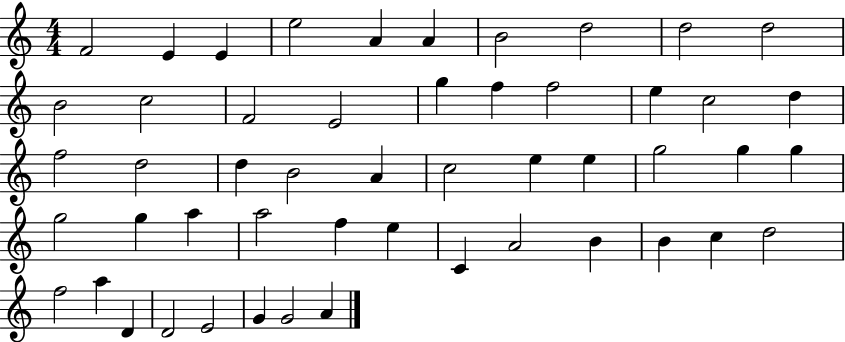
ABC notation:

X:1
T:
M:4/4
L:1/8
K:C
F4 E2 E2 | e4 A2 A2 | B4 d4 | d4 d4 |
B4 c4 | F4 E4 | g2 f2 f4 | e2 c4 d2 |
f4 d4 | d2 B4 A2 | c4 e2 e2 | g4 g2 g2 |
g4 g2 a2 | a4 f2 e2 | C2 A4 B2 | B2 c2 d4 |
f4 a2 D2 | D4 E4 | G2 G4 A2 |]